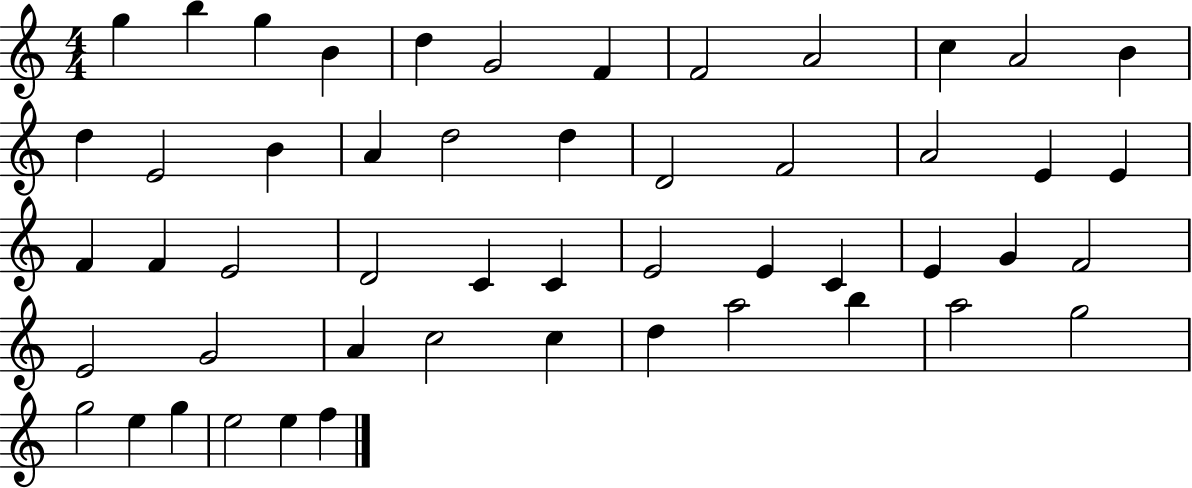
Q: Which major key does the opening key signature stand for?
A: C major